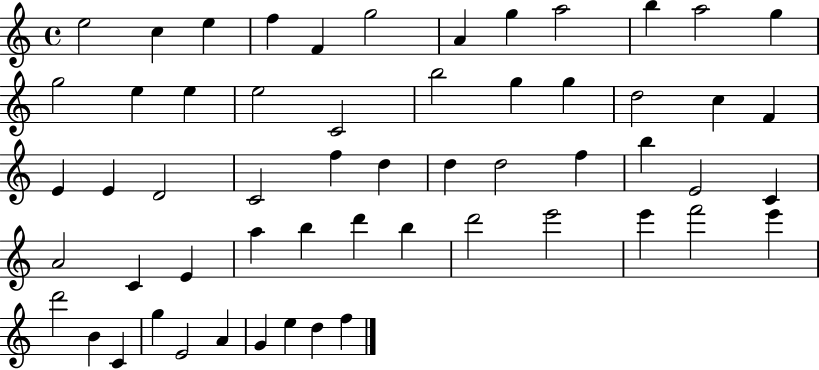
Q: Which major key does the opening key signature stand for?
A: C major